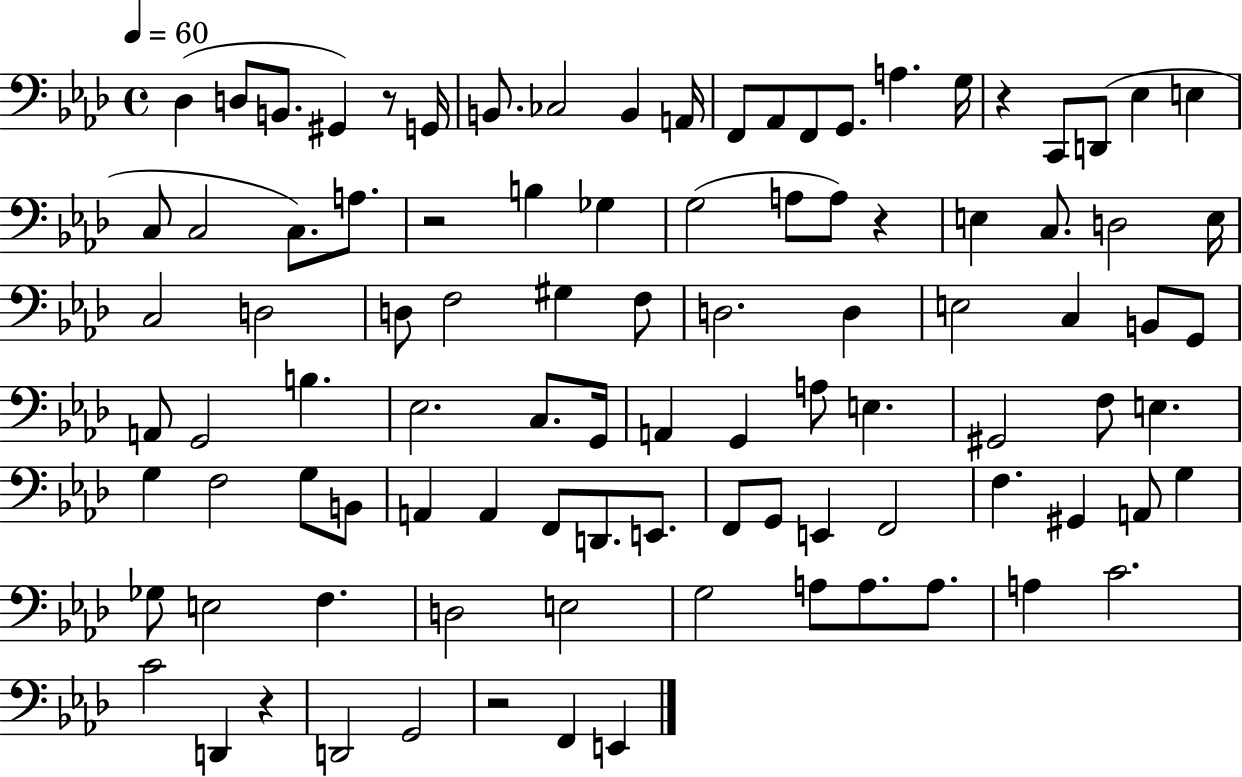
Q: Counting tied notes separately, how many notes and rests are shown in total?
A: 97